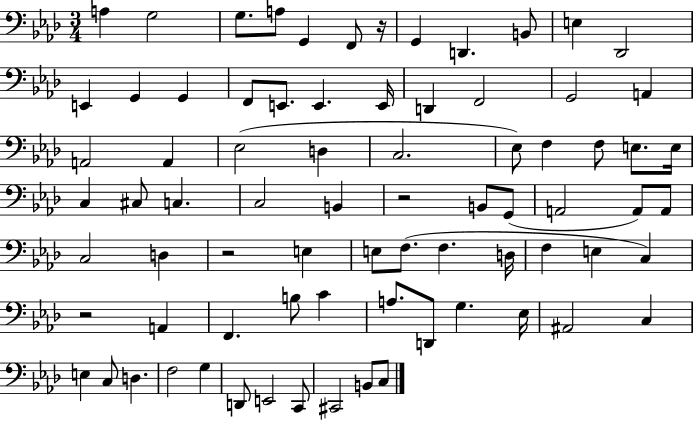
A3/q G3/h G3/e. A3/e G2/q F2/e R/s G2/q D2/q. B2/e E3/q Db2/h E2/q G2/q G2/q F2/e E2/e. E2/q. E2/s D2/q F2/h G2/h A2/q A2/h A2/q Eb3/h D3/q C3/h. Eb3/e F3/q F3/e E3/e. E3/s C3/q C#3/e C3/q. C3/h B2/q R/h B2/e G2/e A2/h A2/e A2/e C3/h D3/q R/h E3/q E3/e F3/e. F3/q. D3/s F3/q E3/q C3/q R/h A2/q F2/q. B3/e C4/q A3/e. D2/e G3/q. Eb3/s A#2/h C3/q E3/q C3/e D3/q. F3/h G3/q D2/e E2/h C2/e C#2/h B2/e C3/e